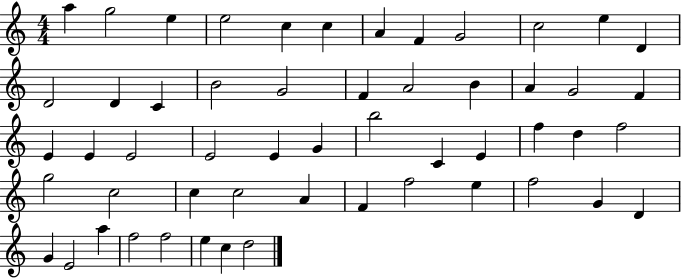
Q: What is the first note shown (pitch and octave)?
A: A5